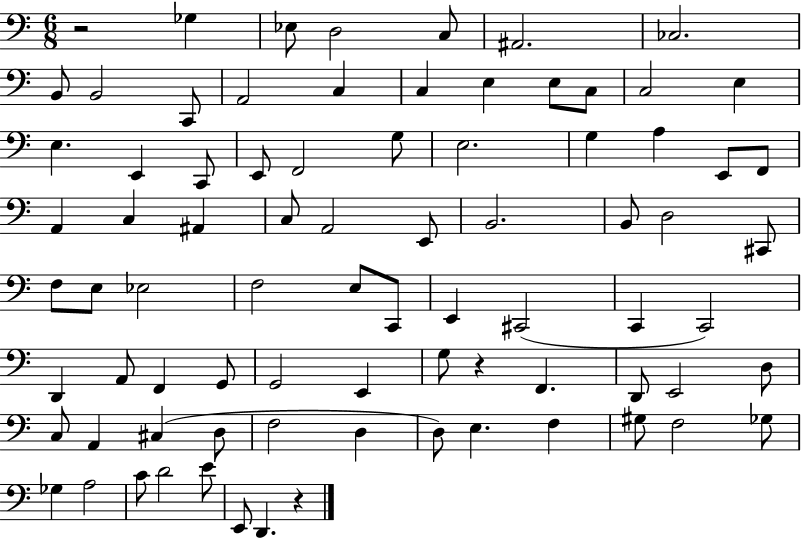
R/h Gb3/q Eb3/e D3/h C3/e A#2/h. Cb3/h. B2/e B2/h C2/e A2/h C3/q C3/q E3/q E3/e C3/e C3/h E3/q E3/q. E2/q C2/e E2/e F2/h G3/e E3/h. G3/q A3/q E2/e F2/e A2/q C3/q A#2/q C3/e A2/h E2/e B2/h. B2/e D3/h C#2/e F3/e E3/e Eb3/h F3/h E3/e C2/e E2/q C#2/h C2/q C2/h D2/q A2/e F2/q G2/e G2/h E2/q G3/e R/q F2/q. D2/e E2/h D3/e C3/e A2/q C#3/q D3/e F3/h D3/q D3/e E3/q. F3/q G#3/e F3/h Gb3/e Gb3/q A3/h C4/e D4/h E4/e E2/e D2/q. R/q